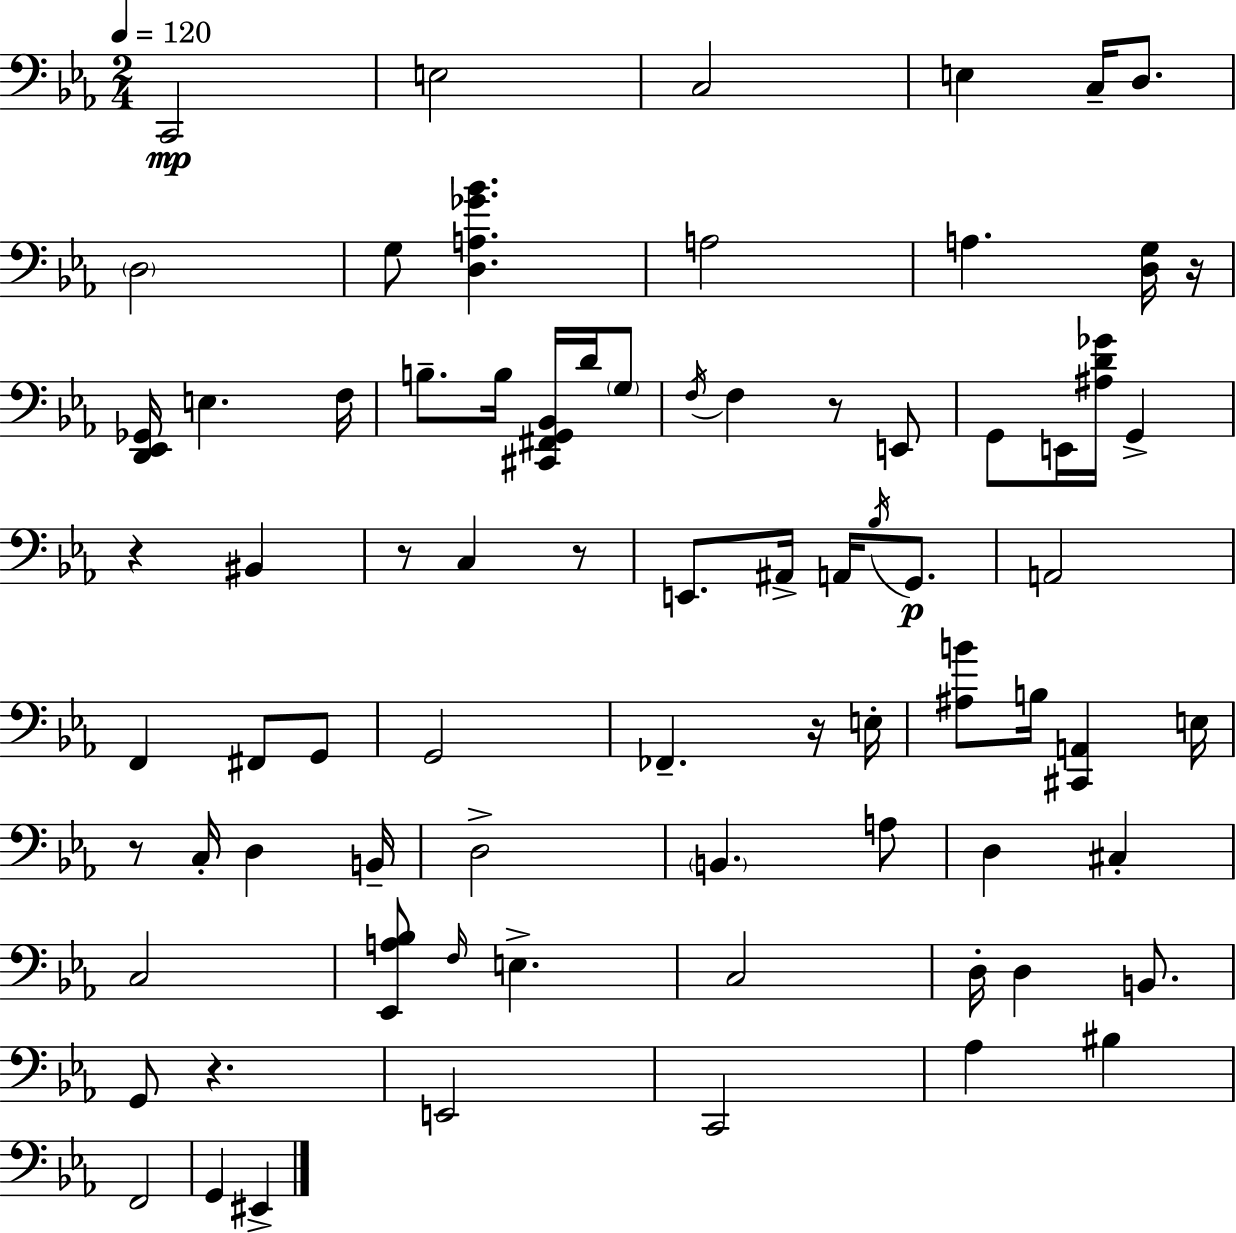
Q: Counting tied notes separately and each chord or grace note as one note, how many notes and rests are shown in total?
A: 77